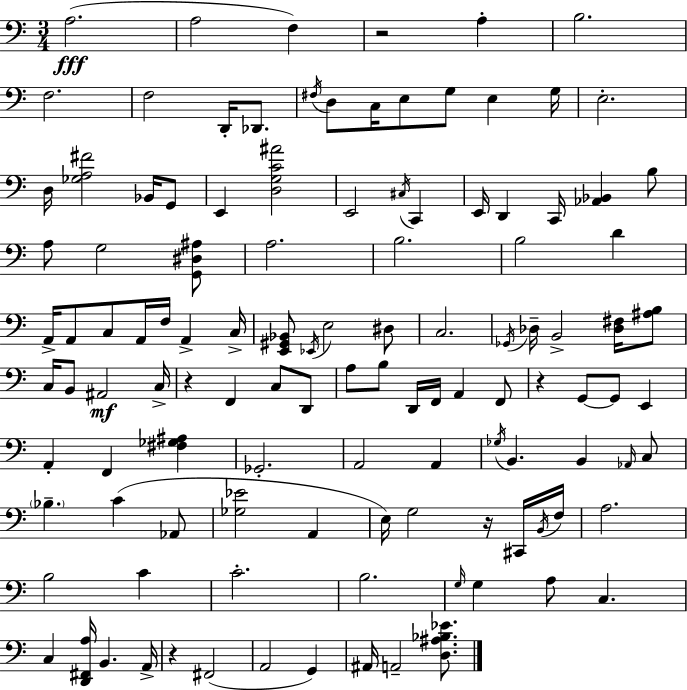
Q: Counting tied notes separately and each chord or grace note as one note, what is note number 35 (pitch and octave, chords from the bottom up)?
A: A3